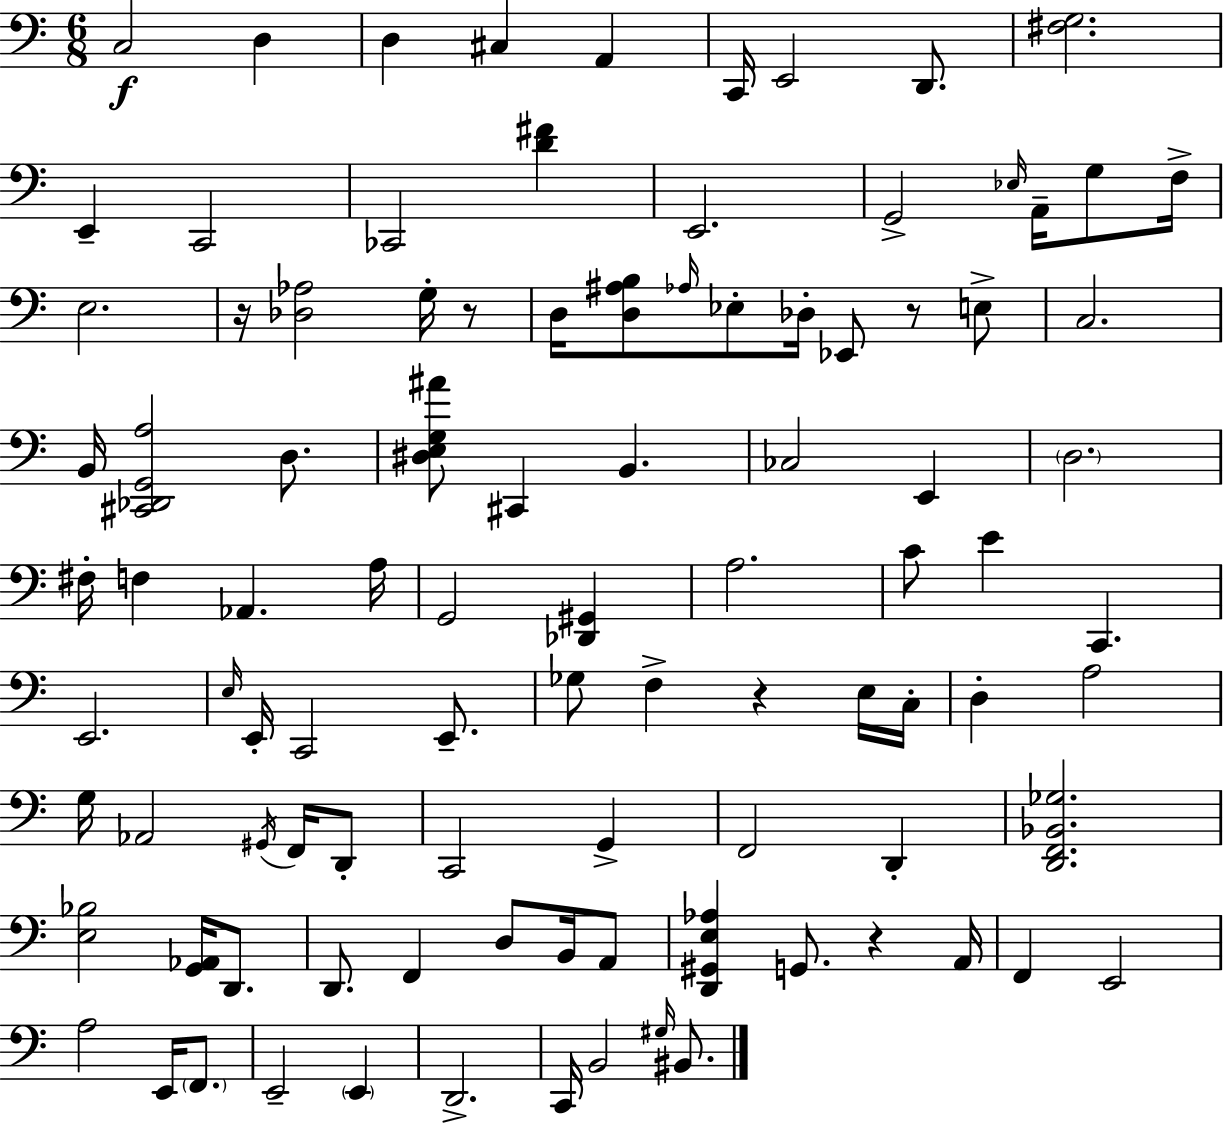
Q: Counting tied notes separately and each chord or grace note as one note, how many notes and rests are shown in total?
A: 98